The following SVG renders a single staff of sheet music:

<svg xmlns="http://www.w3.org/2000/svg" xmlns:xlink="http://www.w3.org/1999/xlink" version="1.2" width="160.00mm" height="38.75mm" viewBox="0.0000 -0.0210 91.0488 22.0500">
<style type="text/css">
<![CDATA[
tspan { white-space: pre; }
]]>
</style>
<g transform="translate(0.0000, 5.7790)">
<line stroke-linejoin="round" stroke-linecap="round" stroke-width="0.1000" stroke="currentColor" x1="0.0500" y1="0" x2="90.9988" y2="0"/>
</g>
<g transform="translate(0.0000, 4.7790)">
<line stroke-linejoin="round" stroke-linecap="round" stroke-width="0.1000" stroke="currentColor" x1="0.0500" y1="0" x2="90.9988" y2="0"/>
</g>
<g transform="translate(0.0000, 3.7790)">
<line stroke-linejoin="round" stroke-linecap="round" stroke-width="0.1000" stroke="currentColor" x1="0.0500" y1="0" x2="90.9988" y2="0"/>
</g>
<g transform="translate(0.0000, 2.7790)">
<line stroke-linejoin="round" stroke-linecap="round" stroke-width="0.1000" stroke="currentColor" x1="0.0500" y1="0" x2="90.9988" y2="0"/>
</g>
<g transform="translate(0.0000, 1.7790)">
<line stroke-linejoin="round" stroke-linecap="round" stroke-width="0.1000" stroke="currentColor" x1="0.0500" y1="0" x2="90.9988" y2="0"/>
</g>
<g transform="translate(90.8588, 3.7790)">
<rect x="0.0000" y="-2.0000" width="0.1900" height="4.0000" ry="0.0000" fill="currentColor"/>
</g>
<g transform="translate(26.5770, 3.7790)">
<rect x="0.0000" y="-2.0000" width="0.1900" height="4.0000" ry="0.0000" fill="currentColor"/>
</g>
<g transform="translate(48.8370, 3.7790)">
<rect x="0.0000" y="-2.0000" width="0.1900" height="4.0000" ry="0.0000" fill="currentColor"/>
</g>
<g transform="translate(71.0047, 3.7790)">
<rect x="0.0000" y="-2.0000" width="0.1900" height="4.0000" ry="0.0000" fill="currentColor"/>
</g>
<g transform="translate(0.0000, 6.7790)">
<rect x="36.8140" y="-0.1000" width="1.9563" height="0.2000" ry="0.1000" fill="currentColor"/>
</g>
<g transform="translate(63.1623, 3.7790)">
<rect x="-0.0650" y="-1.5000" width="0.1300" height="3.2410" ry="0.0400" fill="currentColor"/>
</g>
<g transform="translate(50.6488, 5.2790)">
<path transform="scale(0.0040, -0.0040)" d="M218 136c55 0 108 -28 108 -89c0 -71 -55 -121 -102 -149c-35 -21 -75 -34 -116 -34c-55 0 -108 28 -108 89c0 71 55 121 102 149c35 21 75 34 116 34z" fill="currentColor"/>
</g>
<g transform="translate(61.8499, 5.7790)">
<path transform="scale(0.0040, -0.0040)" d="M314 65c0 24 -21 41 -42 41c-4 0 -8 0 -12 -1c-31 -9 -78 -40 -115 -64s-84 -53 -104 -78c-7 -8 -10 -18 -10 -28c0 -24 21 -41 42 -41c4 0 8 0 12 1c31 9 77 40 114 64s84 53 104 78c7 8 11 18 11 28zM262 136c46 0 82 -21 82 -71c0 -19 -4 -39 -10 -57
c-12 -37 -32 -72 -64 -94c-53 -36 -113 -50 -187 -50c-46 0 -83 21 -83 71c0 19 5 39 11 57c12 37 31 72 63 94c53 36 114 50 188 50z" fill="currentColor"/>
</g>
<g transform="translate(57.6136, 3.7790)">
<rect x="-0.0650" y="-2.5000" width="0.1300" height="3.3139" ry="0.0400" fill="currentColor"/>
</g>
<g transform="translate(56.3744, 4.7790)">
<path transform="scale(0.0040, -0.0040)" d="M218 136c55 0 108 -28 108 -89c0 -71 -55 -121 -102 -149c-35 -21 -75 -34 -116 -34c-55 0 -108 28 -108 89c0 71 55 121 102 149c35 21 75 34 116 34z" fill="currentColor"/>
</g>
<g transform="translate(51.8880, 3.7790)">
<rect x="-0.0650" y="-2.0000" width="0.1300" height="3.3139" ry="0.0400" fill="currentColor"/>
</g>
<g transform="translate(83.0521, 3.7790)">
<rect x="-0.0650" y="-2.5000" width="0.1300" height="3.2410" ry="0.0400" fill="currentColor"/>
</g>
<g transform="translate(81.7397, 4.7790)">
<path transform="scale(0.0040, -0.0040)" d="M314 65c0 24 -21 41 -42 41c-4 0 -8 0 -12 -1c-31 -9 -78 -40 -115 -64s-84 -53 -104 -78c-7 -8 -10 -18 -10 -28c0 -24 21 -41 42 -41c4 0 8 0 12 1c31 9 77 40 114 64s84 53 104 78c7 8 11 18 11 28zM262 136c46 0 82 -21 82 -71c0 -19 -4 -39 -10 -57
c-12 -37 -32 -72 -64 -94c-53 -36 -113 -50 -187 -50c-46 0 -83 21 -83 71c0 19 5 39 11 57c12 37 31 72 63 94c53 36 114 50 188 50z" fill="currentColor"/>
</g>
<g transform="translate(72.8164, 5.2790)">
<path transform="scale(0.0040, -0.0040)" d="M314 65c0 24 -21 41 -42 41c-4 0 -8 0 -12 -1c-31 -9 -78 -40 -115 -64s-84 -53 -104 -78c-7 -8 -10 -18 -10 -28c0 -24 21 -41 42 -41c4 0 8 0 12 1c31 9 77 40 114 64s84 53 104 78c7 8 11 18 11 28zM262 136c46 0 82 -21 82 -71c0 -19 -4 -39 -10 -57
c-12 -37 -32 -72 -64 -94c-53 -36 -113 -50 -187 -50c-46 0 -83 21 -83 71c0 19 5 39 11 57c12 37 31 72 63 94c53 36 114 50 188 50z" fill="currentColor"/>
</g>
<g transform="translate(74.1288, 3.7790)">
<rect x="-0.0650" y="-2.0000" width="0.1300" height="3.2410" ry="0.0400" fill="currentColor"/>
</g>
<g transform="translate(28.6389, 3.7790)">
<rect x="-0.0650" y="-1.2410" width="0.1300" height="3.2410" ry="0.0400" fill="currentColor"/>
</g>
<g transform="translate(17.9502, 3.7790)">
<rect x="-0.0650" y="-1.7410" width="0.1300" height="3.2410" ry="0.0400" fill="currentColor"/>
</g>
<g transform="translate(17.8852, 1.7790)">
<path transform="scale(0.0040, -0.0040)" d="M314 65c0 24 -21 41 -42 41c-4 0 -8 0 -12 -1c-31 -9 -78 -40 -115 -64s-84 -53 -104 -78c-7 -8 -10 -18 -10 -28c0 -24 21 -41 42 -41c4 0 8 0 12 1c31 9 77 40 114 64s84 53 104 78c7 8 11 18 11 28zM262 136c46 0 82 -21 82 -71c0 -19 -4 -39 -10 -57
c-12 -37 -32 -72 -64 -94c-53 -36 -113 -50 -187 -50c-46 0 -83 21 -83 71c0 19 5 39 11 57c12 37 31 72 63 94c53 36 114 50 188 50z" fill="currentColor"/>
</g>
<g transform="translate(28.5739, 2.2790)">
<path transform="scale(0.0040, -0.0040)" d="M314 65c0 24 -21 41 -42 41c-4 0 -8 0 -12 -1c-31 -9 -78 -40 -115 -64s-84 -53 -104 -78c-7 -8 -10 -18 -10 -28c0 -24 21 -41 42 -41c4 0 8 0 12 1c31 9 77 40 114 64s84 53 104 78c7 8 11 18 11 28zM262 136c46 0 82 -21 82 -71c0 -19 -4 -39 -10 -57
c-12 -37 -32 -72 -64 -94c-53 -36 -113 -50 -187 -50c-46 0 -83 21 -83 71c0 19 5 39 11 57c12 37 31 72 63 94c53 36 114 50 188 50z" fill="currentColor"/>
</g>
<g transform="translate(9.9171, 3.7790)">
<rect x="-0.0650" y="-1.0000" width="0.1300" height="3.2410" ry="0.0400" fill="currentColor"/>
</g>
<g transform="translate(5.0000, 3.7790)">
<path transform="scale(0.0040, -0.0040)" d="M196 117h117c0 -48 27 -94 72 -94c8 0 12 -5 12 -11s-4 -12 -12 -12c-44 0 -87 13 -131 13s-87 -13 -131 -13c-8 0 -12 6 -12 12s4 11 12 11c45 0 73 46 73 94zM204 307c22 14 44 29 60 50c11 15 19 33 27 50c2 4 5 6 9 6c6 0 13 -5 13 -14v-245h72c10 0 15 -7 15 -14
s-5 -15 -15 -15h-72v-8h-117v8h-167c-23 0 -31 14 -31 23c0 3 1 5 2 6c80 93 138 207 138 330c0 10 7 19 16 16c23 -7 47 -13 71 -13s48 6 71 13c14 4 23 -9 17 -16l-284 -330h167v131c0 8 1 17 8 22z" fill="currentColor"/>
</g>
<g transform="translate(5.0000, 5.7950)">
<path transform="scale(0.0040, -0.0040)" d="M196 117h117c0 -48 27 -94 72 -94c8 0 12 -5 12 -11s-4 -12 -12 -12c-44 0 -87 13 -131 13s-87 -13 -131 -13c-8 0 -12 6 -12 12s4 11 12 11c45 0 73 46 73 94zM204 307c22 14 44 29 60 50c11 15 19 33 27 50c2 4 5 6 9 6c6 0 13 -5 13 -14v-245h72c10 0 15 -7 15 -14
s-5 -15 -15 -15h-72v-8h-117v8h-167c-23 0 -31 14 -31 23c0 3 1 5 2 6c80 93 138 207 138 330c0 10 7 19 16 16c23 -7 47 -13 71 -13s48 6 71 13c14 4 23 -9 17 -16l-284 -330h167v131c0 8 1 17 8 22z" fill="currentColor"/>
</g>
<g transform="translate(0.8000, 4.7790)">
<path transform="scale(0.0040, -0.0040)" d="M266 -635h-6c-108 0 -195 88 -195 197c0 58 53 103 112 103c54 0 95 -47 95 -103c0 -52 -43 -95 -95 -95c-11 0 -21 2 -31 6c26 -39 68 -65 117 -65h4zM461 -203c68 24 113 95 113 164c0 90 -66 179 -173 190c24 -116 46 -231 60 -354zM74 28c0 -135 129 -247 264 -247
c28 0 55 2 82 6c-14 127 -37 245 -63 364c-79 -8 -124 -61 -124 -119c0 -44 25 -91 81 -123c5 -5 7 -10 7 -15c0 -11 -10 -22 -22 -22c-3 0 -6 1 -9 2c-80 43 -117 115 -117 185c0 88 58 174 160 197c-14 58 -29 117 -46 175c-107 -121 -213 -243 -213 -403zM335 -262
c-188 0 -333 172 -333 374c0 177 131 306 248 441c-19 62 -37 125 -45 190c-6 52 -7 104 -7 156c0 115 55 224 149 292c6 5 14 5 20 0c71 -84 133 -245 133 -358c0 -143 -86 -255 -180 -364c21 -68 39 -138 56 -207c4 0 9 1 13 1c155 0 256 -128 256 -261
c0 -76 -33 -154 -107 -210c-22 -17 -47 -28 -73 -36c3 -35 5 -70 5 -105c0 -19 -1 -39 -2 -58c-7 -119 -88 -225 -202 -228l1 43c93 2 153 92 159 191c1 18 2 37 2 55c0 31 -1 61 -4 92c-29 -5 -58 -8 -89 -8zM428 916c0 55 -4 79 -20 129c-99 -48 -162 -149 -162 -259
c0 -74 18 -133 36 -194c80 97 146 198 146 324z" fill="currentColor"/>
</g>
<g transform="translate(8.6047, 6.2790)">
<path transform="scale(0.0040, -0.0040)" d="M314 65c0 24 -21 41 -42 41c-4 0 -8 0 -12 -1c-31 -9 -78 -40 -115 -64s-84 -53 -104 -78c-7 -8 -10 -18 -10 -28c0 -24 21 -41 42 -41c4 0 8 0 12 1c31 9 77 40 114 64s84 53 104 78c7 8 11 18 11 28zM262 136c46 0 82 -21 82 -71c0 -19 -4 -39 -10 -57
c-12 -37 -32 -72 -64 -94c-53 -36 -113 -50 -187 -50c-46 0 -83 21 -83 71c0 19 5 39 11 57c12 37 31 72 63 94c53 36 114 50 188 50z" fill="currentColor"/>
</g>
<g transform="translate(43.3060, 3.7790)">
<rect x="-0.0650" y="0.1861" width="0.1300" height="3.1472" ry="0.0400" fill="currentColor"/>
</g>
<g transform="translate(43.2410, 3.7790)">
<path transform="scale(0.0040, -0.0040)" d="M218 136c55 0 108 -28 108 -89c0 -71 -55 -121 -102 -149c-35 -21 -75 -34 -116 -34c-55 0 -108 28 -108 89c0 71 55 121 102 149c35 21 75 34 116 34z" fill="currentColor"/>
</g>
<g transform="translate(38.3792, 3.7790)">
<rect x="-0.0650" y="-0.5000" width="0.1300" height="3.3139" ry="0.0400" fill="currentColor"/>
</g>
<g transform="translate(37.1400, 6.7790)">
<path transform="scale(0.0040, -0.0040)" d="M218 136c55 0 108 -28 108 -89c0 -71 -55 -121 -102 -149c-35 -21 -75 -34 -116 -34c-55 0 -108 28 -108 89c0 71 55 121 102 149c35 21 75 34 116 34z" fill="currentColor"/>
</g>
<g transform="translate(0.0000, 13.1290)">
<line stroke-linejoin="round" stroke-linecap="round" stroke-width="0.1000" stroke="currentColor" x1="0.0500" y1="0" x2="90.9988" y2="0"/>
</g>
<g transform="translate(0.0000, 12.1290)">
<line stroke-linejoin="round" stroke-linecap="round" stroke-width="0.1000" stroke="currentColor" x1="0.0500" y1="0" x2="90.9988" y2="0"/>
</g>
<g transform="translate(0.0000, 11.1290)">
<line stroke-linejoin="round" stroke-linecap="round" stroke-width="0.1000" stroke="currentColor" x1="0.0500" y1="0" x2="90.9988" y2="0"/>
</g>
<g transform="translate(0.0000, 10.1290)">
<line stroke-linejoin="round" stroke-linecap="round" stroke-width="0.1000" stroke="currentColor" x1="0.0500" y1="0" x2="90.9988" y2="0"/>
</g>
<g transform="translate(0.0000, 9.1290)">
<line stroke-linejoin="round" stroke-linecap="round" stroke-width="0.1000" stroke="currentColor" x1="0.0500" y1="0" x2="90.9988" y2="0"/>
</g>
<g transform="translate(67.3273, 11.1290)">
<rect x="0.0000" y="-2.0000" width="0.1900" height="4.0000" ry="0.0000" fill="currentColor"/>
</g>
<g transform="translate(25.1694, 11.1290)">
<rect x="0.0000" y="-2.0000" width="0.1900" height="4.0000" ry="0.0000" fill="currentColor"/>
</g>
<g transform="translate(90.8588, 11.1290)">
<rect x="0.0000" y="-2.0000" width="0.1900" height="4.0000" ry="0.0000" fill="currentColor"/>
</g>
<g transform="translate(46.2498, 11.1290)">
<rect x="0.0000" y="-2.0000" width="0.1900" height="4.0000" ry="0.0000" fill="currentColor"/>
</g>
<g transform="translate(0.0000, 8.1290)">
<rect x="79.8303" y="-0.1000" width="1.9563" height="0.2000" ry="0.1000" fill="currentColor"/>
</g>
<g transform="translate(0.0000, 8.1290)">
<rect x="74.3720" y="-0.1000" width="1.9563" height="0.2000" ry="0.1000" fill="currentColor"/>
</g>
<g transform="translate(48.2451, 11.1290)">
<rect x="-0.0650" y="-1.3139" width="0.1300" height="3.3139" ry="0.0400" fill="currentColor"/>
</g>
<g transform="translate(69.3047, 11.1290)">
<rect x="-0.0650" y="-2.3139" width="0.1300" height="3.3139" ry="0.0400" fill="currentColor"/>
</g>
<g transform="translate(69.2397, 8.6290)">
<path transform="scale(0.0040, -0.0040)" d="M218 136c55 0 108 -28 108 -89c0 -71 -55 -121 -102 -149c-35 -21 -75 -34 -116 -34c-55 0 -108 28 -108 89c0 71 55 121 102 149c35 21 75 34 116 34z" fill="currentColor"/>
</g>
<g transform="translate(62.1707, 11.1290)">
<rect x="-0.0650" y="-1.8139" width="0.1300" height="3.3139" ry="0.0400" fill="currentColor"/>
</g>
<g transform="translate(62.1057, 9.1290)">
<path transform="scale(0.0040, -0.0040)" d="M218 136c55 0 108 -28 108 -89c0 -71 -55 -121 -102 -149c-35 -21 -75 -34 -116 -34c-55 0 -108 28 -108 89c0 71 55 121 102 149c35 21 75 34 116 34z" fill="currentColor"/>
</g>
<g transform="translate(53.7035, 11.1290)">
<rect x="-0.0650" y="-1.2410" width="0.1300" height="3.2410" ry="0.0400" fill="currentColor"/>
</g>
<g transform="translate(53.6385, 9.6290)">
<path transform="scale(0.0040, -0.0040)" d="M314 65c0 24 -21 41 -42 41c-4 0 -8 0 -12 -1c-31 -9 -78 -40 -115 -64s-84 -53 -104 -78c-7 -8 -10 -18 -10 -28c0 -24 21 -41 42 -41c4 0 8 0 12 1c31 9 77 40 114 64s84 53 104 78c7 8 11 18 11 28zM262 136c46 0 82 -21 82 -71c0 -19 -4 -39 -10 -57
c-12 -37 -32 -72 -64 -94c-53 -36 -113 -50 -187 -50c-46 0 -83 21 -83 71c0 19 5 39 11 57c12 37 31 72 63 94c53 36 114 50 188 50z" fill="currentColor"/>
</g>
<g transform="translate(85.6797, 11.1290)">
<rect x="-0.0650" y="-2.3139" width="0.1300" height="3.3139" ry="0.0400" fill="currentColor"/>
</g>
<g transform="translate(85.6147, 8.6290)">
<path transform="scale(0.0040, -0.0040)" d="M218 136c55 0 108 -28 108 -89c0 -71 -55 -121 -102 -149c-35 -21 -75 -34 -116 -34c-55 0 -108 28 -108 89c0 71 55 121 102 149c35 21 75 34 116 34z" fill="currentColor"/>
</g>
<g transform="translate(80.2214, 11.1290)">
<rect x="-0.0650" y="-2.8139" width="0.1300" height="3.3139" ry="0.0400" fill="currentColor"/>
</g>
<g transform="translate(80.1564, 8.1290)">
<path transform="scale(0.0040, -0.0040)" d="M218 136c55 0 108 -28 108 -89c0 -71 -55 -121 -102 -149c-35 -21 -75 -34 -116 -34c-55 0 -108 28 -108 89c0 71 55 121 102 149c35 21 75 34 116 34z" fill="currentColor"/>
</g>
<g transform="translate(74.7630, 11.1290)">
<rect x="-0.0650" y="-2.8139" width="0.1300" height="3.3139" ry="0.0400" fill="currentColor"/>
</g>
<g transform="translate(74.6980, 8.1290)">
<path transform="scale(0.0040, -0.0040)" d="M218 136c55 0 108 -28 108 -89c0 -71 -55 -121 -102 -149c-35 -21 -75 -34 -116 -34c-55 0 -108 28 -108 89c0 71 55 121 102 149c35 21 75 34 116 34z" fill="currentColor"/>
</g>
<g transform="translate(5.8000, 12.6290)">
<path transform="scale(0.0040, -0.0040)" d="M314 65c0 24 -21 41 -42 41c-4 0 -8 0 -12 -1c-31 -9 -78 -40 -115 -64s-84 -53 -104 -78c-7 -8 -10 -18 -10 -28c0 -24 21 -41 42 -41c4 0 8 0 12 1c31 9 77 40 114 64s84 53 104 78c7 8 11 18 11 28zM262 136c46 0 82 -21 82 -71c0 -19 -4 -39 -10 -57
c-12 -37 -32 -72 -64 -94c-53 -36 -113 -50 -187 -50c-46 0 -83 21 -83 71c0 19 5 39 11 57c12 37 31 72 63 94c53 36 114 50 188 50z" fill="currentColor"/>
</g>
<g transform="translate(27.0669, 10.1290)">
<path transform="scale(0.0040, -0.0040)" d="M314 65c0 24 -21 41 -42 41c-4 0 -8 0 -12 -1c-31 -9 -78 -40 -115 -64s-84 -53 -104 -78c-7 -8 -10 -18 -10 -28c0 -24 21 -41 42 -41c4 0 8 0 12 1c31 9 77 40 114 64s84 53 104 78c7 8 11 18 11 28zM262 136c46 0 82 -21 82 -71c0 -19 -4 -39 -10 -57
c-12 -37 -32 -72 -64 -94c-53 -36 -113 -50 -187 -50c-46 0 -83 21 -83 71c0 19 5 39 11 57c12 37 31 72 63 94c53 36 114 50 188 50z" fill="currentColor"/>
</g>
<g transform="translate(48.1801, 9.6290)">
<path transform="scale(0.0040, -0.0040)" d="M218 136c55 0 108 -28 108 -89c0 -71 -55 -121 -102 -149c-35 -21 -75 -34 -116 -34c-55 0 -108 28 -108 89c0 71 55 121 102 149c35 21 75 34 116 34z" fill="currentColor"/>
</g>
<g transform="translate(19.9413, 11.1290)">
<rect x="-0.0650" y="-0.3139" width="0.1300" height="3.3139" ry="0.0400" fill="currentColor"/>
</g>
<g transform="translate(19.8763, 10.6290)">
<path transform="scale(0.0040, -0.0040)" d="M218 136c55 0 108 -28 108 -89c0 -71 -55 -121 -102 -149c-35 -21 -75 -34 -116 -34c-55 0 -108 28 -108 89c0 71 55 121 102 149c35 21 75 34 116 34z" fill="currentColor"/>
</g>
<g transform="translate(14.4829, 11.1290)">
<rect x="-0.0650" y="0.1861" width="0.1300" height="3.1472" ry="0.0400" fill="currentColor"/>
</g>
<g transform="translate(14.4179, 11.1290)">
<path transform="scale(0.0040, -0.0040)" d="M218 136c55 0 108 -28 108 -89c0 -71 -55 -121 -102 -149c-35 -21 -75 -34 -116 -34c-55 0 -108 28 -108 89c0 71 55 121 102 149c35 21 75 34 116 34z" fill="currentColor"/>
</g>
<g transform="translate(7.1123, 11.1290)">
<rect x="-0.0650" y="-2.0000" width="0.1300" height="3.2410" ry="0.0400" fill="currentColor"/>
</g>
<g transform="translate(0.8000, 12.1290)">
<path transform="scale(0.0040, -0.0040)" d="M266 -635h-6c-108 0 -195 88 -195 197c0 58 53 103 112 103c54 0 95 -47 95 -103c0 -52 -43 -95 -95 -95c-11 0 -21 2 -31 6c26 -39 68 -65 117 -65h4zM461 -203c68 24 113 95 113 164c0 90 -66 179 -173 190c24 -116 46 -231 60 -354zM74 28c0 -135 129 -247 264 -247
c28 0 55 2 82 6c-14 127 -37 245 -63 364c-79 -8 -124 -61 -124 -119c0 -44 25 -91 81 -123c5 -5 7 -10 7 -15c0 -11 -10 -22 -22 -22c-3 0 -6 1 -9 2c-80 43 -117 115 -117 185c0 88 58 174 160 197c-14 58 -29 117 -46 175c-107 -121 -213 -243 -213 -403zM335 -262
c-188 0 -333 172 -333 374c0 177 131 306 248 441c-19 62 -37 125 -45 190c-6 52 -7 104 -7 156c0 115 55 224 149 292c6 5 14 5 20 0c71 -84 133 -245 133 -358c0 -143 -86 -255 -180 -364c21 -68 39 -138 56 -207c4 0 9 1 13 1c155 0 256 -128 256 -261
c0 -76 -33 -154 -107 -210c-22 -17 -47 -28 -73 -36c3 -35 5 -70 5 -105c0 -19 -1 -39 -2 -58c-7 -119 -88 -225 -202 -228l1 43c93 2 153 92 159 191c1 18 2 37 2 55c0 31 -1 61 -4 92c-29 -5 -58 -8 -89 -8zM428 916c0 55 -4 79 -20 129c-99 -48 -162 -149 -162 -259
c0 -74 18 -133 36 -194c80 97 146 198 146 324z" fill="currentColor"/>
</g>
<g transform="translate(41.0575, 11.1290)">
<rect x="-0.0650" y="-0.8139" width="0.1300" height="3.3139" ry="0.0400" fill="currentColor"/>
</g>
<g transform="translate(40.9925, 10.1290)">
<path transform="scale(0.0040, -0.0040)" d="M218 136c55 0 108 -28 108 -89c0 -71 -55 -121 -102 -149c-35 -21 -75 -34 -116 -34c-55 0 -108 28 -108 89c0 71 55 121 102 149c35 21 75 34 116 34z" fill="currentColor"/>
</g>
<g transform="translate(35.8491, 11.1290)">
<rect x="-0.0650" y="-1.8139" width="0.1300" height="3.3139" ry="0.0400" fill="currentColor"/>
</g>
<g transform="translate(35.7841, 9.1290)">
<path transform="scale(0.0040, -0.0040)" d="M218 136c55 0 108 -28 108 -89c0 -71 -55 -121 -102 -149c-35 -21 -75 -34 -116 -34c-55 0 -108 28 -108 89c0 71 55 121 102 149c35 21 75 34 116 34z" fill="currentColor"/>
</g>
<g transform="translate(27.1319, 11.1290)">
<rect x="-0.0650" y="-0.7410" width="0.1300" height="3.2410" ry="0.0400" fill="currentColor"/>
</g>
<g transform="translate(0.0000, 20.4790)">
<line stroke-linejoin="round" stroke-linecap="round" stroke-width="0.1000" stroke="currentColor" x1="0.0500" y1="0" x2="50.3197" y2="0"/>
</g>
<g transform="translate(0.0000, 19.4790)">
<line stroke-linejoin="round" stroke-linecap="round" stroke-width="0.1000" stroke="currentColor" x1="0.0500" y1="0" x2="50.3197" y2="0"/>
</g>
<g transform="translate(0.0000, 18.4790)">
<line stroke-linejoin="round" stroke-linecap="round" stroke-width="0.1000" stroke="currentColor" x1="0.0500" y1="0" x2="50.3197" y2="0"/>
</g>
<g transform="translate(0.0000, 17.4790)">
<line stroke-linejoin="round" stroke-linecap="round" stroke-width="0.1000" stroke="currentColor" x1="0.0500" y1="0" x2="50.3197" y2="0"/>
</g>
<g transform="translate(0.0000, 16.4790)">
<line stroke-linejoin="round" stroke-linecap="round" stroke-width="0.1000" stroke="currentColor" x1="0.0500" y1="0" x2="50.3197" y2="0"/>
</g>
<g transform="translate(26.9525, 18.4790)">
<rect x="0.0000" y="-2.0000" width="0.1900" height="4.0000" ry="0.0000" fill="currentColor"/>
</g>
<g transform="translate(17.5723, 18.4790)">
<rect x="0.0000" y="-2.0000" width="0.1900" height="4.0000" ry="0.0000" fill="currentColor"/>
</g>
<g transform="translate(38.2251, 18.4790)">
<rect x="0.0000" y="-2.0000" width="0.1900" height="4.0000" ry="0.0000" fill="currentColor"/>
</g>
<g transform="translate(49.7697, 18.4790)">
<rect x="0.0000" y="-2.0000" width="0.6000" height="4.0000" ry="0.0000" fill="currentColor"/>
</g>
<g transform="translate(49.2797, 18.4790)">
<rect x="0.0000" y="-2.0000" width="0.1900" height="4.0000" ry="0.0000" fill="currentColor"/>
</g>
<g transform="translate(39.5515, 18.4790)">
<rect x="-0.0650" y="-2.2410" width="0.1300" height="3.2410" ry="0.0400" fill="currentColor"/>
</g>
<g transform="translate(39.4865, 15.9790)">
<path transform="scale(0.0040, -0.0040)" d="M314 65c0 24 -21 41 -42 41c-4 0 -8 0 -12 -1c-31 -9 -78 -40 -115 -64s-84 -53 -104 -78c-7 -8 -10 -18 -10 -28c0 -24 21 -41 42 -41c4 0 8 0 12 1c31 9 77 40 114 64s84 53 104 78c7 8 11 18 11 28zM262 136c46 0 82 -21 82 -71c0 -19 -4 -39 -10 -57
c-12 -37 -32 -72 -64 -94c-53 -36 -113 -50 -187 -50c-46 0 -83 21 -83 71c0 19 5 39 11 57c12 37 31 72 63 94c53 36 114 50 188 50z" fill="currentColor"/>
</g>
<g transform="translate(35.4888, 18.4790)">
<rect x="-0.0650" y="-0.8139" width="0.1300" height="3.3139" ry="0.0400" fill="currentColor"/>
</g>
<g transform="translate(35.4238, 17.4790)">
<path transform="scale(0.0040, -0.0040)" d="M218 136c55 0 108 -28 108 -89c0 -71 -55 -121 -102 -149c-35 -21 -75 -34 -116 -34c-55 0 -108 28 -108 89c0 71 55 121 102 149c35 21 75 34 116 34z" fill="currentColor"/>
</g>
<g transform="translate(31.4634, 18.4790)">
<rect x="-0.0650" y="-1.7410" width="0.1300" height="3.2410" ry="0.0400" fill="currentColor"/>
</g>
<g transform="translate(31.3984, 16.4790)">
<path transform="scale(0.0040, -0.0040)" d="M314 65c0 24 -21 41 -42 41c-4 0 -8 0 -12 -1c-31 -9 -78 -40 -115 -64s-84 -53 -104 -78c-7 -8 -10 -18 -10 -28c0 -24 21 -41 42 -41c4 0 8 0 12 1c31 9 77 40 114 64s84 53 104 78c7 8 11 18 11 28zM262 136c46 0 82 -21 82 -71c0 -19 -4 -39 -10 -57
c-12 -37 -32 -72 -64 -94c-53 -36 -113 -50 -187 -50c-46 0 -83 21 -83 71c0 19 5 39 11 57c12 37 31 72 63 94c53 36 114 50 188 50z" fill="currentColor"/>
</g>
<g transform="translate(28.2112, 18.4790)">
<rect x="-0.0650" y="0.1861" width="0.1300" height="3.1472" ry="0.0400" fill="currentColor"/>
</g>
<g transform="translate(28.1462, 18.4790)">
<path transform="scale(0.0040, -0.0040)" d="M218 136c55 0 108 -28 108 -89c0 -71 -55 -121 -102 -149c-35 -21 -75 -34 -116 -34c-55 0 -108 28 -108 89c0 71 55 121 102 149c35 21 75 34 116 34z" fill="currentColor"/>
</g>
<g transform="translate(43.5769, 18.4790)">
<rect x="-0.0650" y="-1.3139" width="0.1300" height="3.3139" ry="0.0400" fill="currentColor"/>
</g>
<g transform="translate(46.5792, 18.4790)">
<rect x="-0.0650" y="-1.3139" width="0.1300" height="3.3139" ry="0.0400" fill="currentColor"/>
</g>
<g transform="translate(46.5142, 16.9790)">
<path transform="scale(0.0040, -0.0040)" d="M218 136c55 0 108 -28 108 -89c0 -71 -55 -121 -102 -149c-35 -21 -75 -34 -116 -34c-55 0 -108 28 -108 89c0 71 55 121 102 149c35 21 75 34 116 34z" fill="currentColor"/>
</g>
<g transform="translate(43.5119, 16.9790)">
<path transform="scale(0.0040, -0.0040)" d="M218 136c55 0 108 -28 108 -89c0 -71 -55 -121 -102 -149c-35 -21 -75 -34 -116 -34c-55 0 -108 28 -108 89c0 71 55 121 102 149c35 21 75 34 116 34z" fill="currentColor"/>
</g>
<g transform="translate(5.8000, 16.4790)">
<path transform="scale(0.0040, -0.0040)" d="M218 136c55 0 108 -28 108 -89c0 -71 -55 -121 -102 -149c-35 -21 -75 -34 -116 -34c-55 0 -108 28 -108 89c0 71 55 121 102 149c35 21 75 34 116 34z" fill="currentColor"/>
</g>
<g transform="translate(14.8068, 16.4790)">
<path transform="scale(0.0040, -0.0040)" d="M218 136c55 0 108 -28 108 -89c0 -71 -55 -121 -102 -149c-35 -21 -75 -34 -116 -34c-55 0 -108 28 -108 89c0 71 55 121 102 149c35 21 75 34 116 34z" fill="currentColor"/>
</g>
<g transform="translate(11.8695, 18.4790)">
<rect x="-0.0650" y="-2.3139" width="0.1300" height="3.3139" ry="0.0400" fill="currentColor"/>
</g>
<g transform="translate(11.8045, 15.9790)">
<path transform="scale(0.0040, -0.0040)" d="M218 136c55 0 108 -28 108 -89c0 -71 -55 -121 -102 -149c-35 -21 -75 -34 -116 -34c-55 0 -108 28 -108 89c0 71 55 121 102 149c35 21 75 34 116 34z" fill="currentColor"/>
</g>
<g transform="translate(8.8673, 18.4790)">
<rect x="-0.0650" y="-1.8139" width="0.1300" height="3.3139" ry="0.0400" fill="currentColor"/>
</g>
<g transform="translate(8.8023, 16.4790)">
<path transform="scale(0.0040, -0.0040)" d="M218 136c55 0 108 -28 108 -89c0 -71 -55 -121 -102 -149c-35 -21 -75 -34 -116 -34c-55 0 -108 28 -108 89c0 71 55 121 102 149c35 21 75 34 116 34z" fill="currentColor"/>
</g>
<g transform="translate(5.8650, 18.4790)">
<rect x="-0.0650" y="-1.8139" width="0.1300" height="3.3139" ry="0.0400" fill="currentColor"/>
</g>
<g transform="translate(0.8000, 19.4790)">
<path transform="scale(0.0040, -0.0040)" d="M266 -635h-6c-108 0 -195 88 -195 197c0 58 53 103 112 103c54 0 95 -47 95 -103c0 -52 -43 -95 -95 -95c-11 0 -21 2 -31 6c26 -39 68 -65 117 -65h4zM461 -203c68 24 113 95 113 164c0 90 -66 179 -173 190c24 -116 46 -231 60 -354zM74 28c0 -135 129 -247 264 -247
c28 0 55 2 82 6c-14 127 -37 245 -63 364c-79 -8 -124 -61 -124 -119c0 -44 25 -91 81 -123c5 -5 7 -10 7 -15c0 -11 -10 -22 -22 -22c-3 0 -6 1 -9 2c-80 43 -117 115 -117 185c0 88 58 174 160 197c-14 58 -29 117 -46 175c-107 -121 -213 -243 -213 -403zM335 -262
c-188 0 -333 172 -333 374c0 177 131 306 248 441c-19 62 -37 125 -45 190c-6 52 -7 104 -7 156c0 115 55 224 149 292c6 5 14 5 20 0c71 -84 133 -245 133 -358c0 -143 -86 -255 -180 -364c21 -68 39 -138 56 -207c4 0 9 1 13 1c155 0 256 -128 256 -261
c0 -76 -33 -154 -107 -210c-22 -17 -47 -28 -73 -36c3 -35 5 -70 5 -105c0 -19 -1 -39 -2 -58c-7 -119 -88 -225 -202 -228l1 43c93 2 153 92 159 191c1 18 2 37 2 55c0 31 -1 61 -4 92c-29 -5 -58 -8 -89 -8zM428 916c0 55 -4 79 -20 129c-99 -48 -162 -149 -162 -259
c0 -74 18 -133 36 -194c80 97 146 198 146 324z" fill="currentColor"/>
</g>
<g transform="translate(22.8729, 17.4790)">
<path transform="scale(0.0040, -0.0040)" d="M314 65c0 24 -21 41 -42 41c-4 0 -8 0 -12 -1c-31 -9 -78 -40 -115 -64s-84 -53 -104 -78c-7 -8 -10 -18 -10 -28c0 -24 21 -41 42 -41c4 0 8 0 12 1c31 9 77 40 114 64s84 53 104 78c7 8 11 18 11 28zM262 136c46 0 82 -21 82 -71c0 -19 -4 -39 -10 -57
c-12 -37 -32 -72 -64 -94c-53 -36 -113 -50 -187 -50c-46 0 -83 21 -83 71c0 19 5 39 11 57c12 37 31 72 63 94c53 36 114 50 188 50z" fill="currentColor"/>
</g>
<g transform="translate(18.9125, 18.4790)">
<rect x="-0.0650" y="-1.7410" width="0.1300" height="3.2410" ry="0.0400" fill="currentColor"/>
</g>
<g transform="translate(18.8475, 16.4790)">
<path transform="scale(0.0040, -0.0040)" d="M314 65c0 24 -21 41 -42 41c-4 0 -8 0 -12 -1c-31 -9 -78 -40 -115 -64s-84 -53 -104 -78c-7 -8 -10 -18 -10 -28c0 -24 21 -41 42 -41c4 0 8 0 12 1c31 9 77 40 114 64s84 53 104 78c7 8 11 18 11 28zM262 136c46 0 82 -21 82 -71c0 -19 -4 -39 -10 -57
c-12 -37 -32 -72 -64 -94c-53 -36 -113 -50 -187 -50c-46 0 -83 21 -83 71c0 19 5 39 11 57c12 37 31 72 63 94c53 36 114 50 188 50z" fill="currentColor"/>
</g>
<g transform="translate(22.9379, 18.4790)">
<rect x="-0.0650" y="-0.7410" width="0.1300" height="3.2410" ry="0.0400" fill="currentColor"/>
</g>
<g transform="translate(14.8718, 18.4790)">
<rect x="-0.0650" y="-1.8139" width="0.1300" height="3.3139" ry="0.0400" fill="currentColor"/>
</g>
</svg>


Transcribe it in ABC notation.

X:1
T:
M:4/4
L:1/8
K:C
D4 f4 | e4 C2 B2 | F2 G2 E4 | F4 G4 |
F4 B2 c2 | d4 f2 d2 | e2 e4 f2 | g2 a2 a2 g2 |
f2 f2 g2 f2 | f4 d4 | B2 f4 d2 | g4 e2 e2 |]